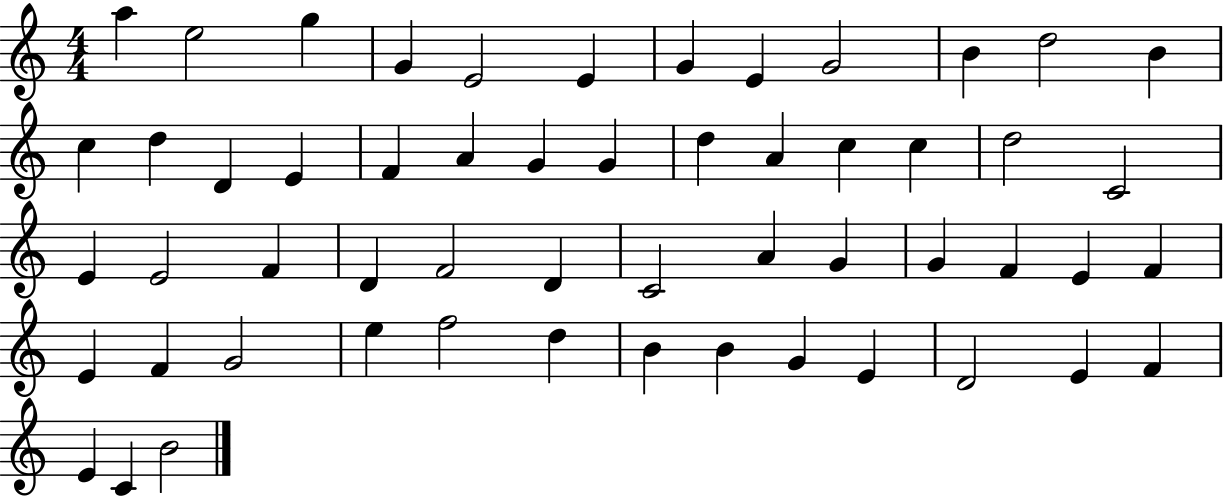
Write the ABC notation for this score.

X:1
T:
M:4/4
L:1/8
K:C
a2 e4 g2 | G2 E4 E2 | G2 E2 G4 | B2 d4 B2 |
c2 d2 D2 E2 | F2 A2 G2 G2 | d2 A2 c2 c2 | d4 C4 |
E2 E4 F2 | D2 F4 D2 | C4 A2 G2 | G2 F2 E2 F2 |
E2 F2 G4 | e2 f4 d2 | B2 B2 G2 E2 | D4 E2 F2 |
E2 C2 B4 |]